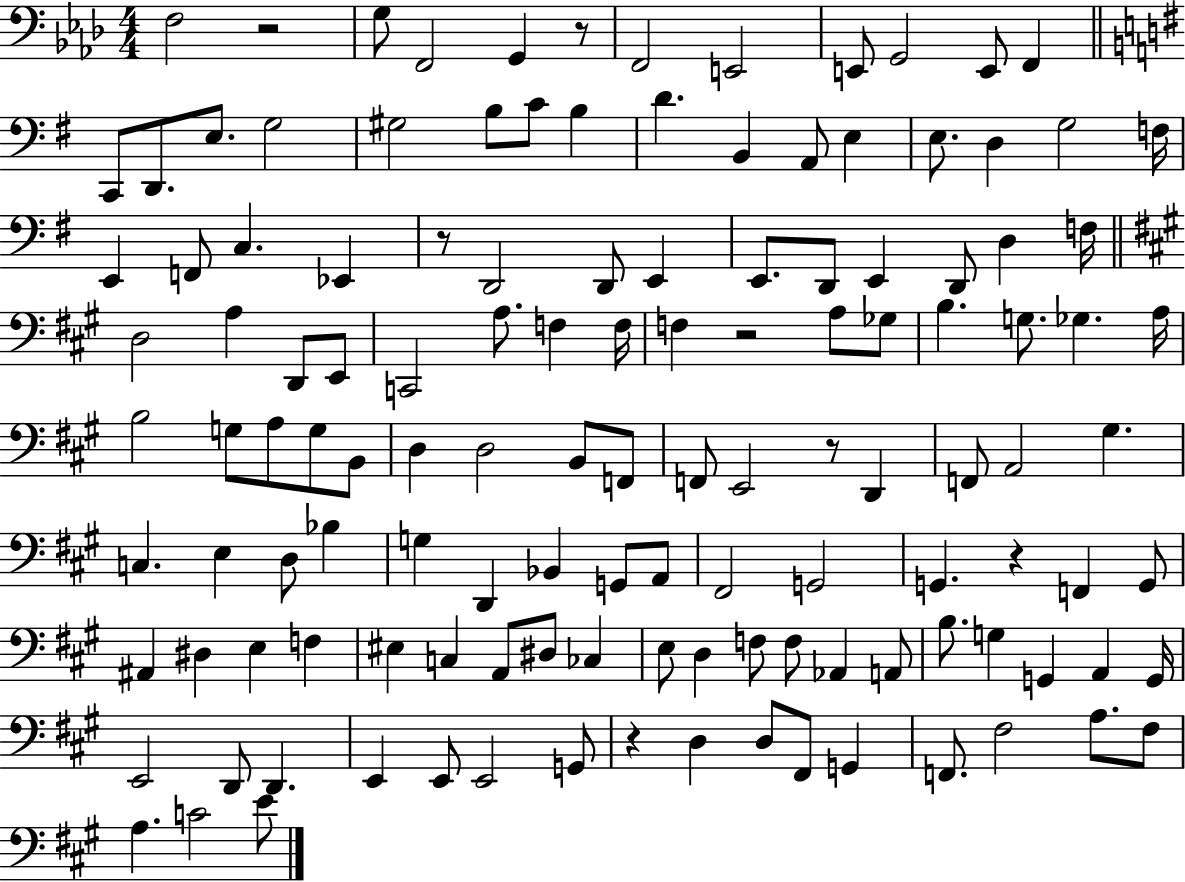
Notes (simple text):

F3/h R/h G3/e F2/h G2/q R/e F2/h E2/h E2/e G2/h E2/e F2/q C2/e D2/e. E3/e. G3/h G#3/h B3/e C4/e B3/q D4/q. B2/q A2/e E3/q E3/e. D3/q G3/h F3/s E2/q F2/e C3/q. Eb2/q R/e D2/h D2/e E2/q E2/e. D2/e E2/q D2/e D3/q F3/s D3/h A3/q D2/e E2/e C2/h A3/e. F3/q F3/s F3/q R/h A3/e Gb3/e B3/q. G3/e. Gb3/q. A3/s B3/h G3/e A3/e G3/e B2/e D3/q D3/h B2/e F2/e F2/e E2/h R/e D2/q F2/e A2/h G#3/q. C3/q. E3/q D3/e Bb3/q G3/q D2/q Bb2/q G2/e A2/e F#2/h G2/h G2/q. R/q F2/q G2/e A#2/q D#3/q E3/q F3/q E#3/q C3/q A2/e D#3/e Cb3/q E3/e D3/q F3/e F3/e Ab2/q A2/e B3/e. G3/q G2/q A2/q G2/s E2/h D2/e D2/q. E2/q E2/e E2/h G2/e R/q D3/q D3/e F#2/e G2/q F2/e. F#3/h A3/e. F#3/e A3/q. C4/h E4/e